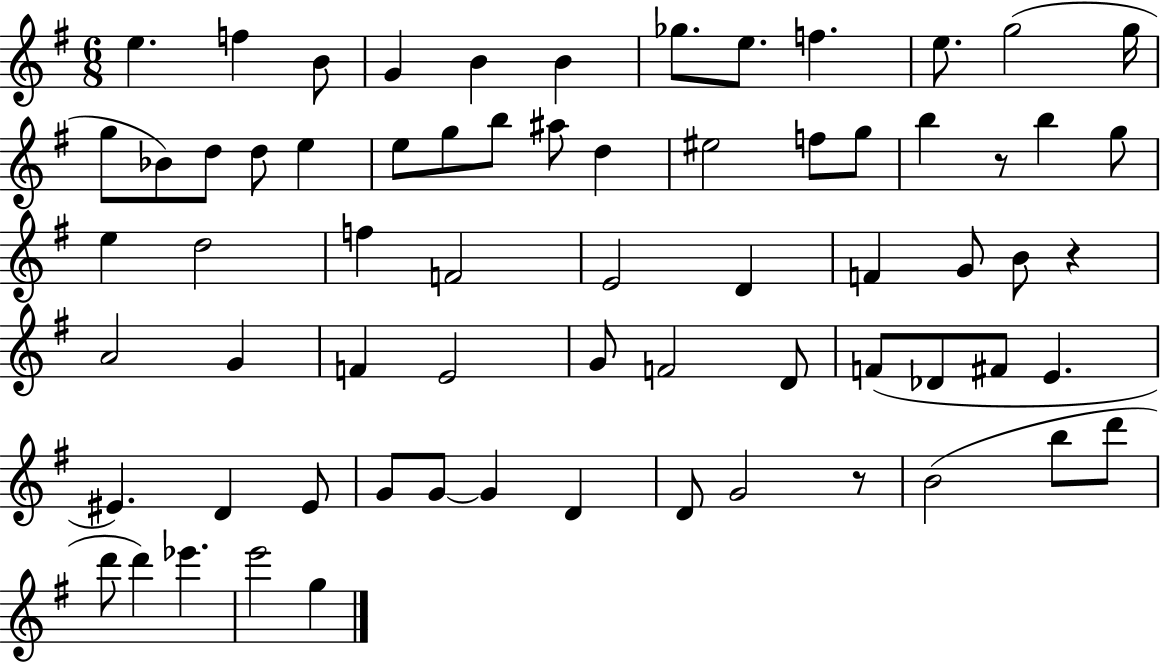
E5/q. F5/q B4/e G4/q B4/q B4/q Gb5/e. E5/e. F5/q. E5/e. G5/h G5/s G5/e Bb4/e D5/e D5/e E5/q E5/e G5/e B5/e A#5/e D5/q E#5/h F5/e G5/e B5/q R/e B5/q G5/e E5/q D5/h F5/q F4/h E4/h D4/q F4/q G4/e B4/e R/q A4/h G4/q F4/q E4/h G4/e F4/h D4/e F4/e Db4/e F#4/e E4/q. E#4/q. D4/q E#4/e G4/e G4/e G4/q D4/q D4/e G4/h R/e B4/h B5/e D6/e D6/e D6/q Eb6/q. E6/h G5/q